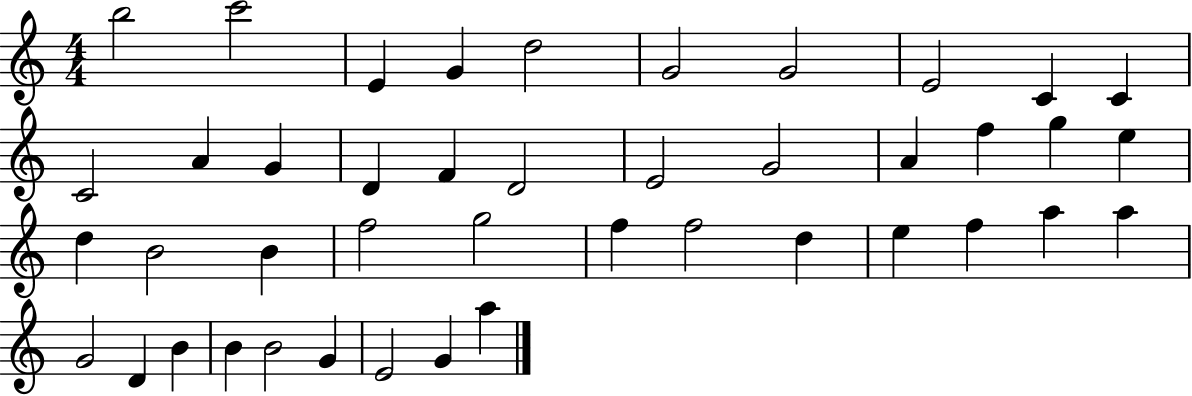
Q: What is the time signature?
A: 4/4